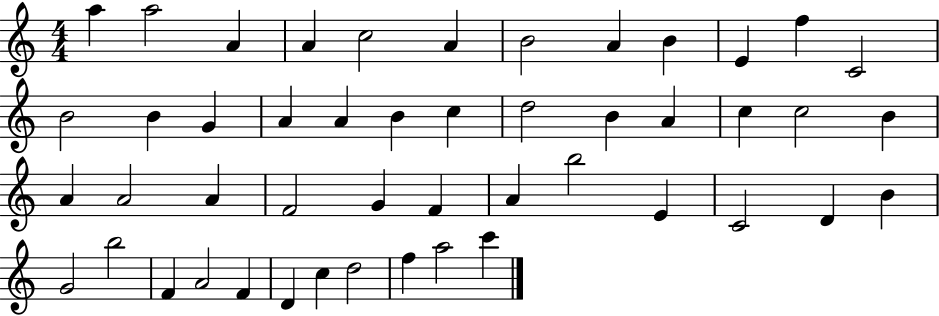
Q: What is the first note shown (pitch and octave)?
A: A5